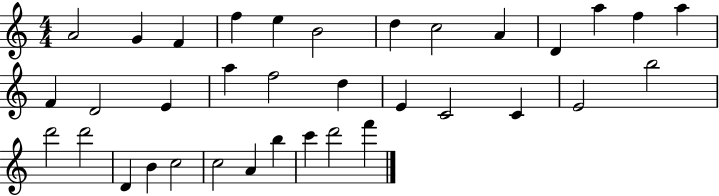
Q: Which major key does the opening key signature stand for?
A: C major